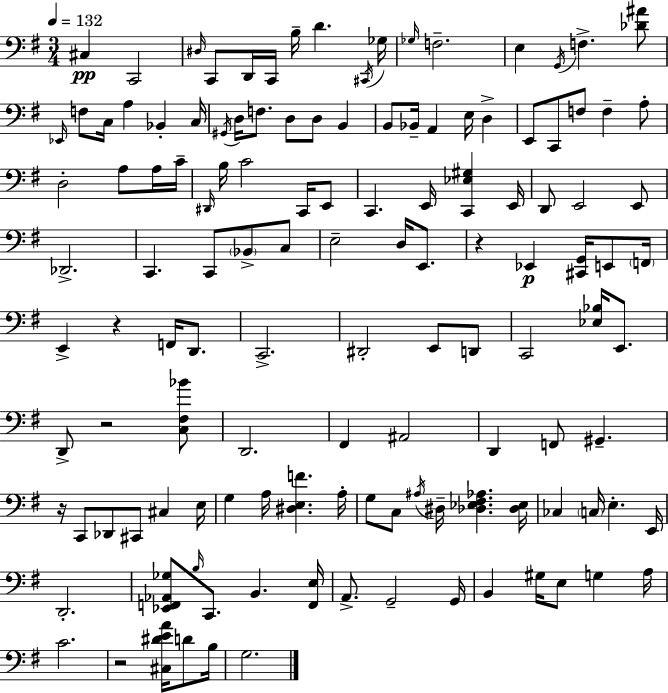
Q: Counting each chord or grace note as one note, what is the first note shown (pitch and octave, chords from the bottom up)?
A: C#3